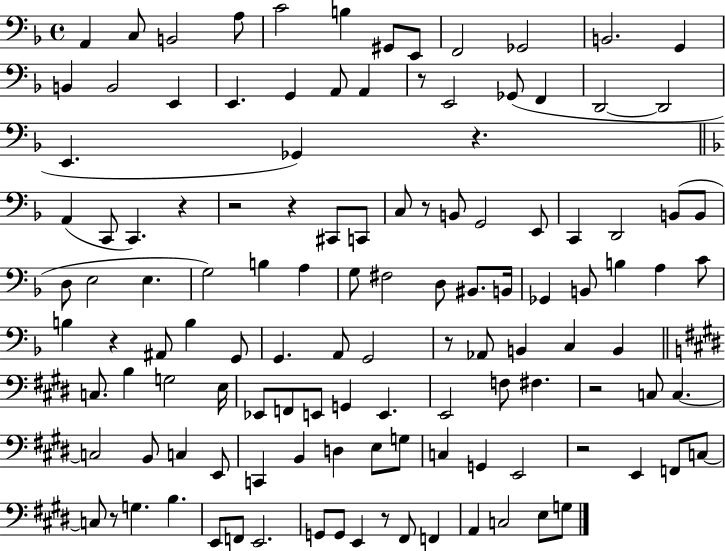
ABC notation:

X:1
T:
M:C
L:1/8
K:F clef=bass
A,,2 C, =B,,4 A, | C4 =B,2 ^G,, E,, | F,,4 _G,,4 | =B,,6 G,,2 |
=B,,2 =B,,4 E,,2 | E,,3 G,,2 A,, A,,2 | z E,,4 (_G,, F,,2 | D,,4- D,,4 |
E,,3 _G,,2) z3 ||
K:F clef=bass
(A,,2 C,, C,,3) z2 | z4 z2 ^C,, =C,, | C, z =B,, G,,4 E,, | C,,2 D,,4 (=B,, =B,, |
D, E,4 E,3 | G,4) =B,2 A,2 | G, ^F,4 D, ^B,,3/2 =B,,/2 | _G,,2 =B,, =B,2 A,2 C |
=B,2 z2 ^A,, =B,2 G,, | G,,3 A,, G,,4 | z _A,, =B,,2 C,2 =B,,2 ||
K:E clef=bass
=C,3/2 B,2 =G,4 E,/2 | _E,, =F,, =E,, =G,,2 =E,,3 | E,,4 =F, ^F,3 | z4 =C, =C,3- |
=C,4 B,, =C,2 E,, | =C,,2 B,,2 =D,2 E, =G, | =C,2 =G,,2 E,,4 | z4 E,,2 =F,, =C,- |
=C, z =G,3 B,3 | E,, =F,, E,,6 | =G,, =G,, E,,2 z F,, =F,,2 | A,,2 =C,4 E, =G, |]